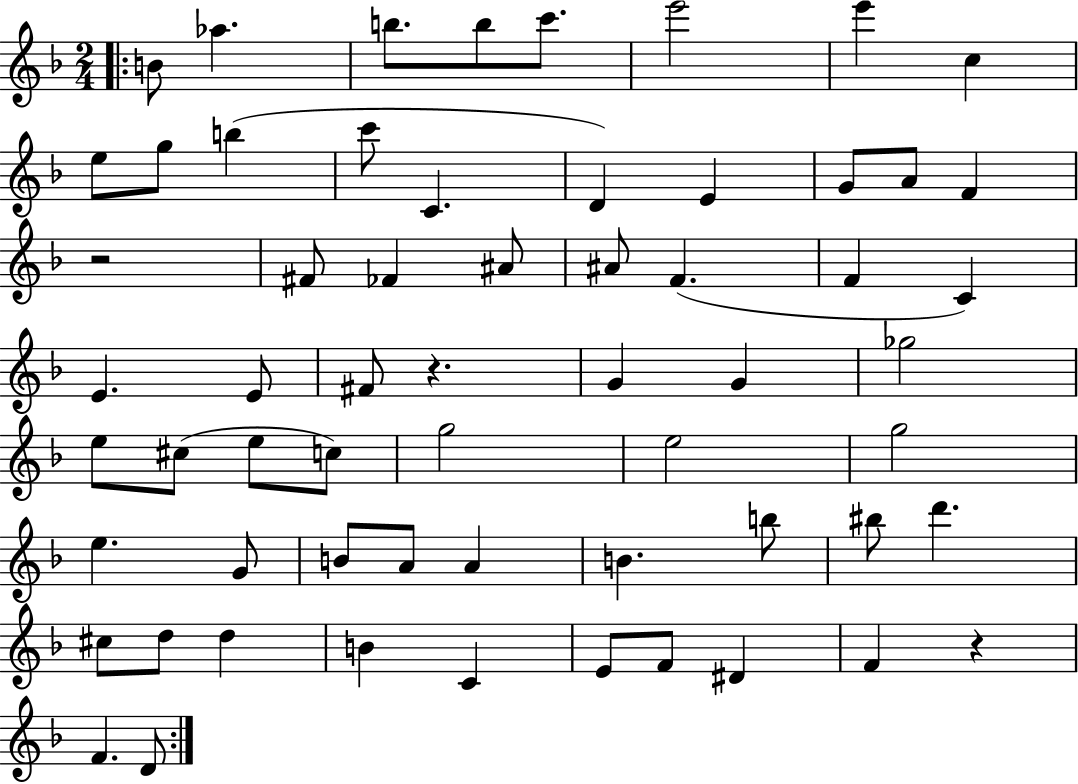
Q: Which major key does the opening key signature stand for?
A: F major